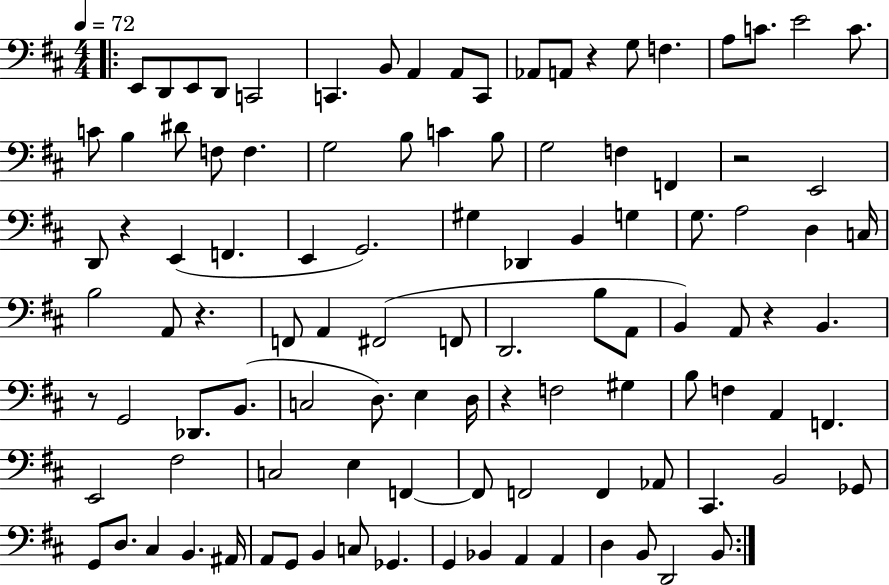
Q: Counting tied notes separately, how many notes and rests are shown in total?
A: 106